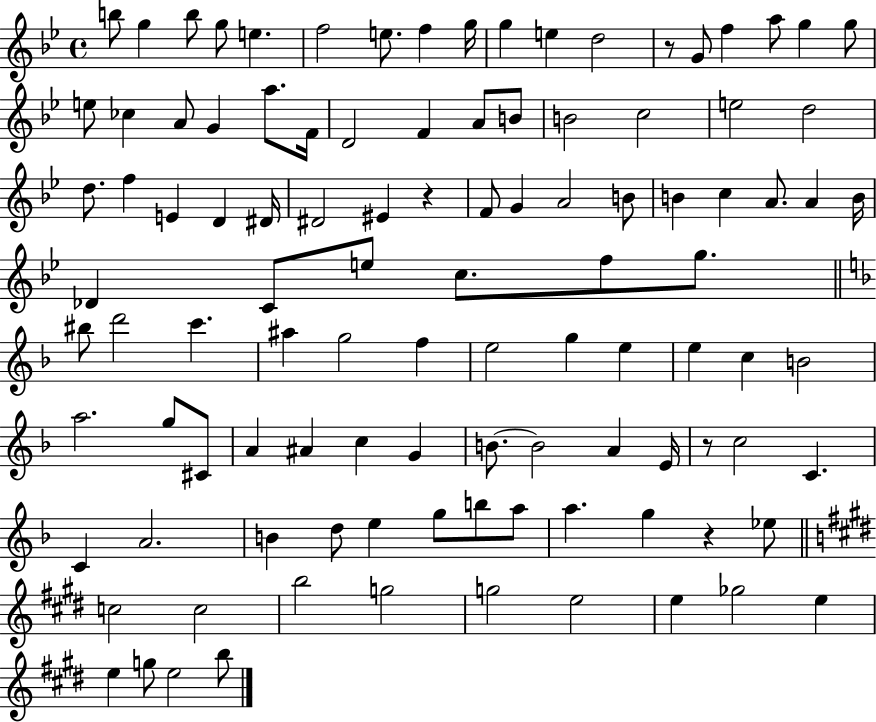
B5/e G5/q B5/e G5/e E5/q. F5/h E5/e. F5/q G5/s G5/q E5/q D5/h R/e G4/e F5/q A5/e G5/q G5/e E5/e Cb5/q A4/e G4/q A5/e. F4/s D4/h F4/q A4/e B4/e B4/h C5/h E5/h D5/h D5/e. F5/q E4/q D4/q D#4/s D#4/h E#4/q R/q F4/e G4/q A4/h B4/e B4/q C5/q A4/e. A4/q B4/s Db4/q C4/e E5/e C5/e. F5/e G5/e. B#5/e D6/h C6/q. A#5/q G5/h F5/q E5/h G5/q E5/q E5/q C5/q B4/h A5/h. G5/e C#4/e A4/q A#4/q C5/q G4/q B4/e. B4/h A4/q E4/s R/e C5/h C4/q. C4/q A4/h. B4/q D5/e E5/q G5/e B5/e A5/e A5/q. G5/q R/q Eb5/e C5/h C5/h B5/h G5/h G5/h E5/h E5/q Gb5/h E5/q E5/q G5/e E5/h B5/e